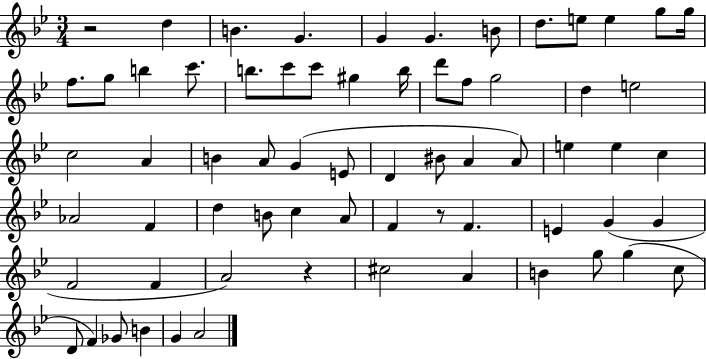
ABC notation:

X:1
T:
M:3/4
L:1/8
K:Bb
z4 d2 | =B3 G3 | G2 G3 =B | d3/2 =e =e2 g g/2 |
f3/2 g =b2 c'3/2 | =b3/2 c' c' ^g2 =b/2 | d' f g4 | d2 =e4 |
c4 A2 | =B2 A (G2 =E | D2 ^B A2 A) | =e2 =e2 c2 |
_A4 F2 | d2 =B c2 A | F2 z F3 | =E2 (G2 G2 |
F4 F2 | A4) z2 | ^c4 A2 | =B2 g (g2 c |
D F2) _G =B2 | G2 A4 |]